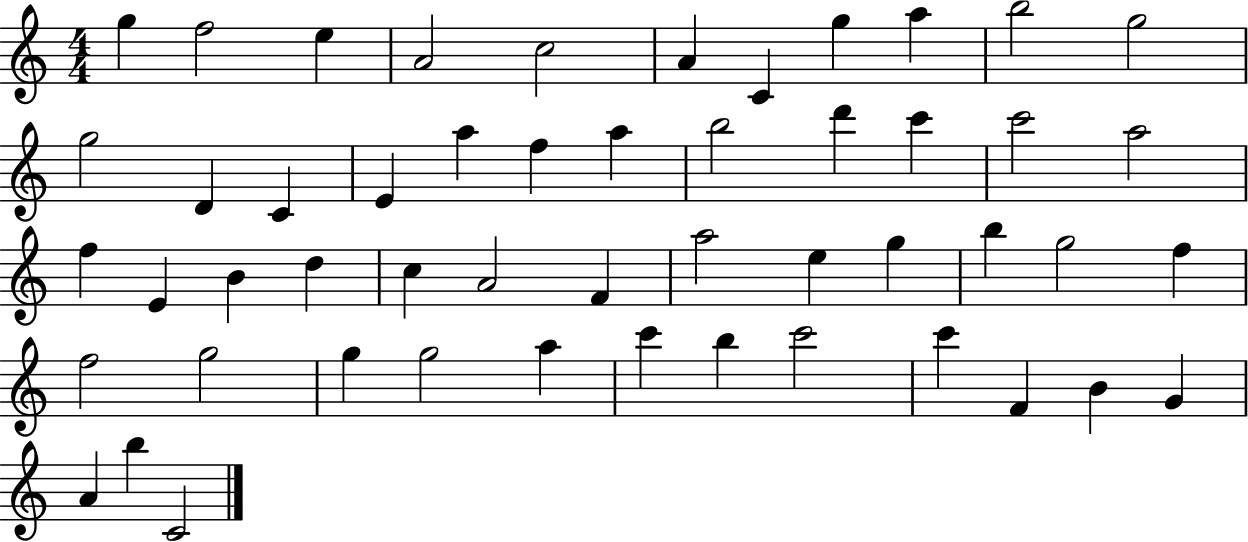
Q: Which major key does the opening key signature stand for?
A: C major